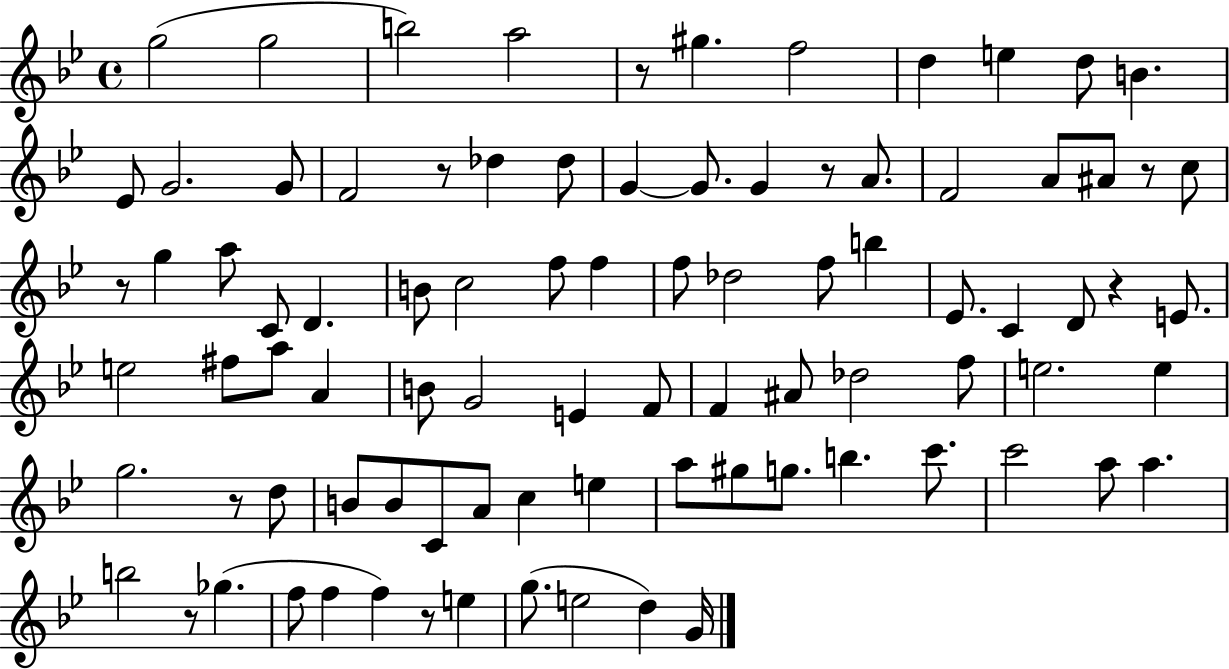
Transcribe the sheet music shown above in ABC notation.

X:1
T:
M:C
L:1/8
K:Bb
(g4 g4 | =b4) a4 | z ^g3 f4 | d2 =e2 d =B3 |
E G6 G | F4 z _d2 _d | G2- G3/2 G2 z A3/2 | F4 A ^A z c |
z g2 a C D3 | =B c4 f f2 | f _d4 f =b2 | E3/2 C2 D z2 =E3/2 |
=e4 ^f a A2 | =B G4 =E2 F | F2 ^A _d4 f | =e6 =e2 |
g6 z d | =B =B C A c2 =e2 | a ^g =g3/2 =b3 c'3/2 | c'4 a a3 |
=b4 z (_g3 | f f2 f2) z =e2 | (g3/2 =e4 d2) G/2 |]